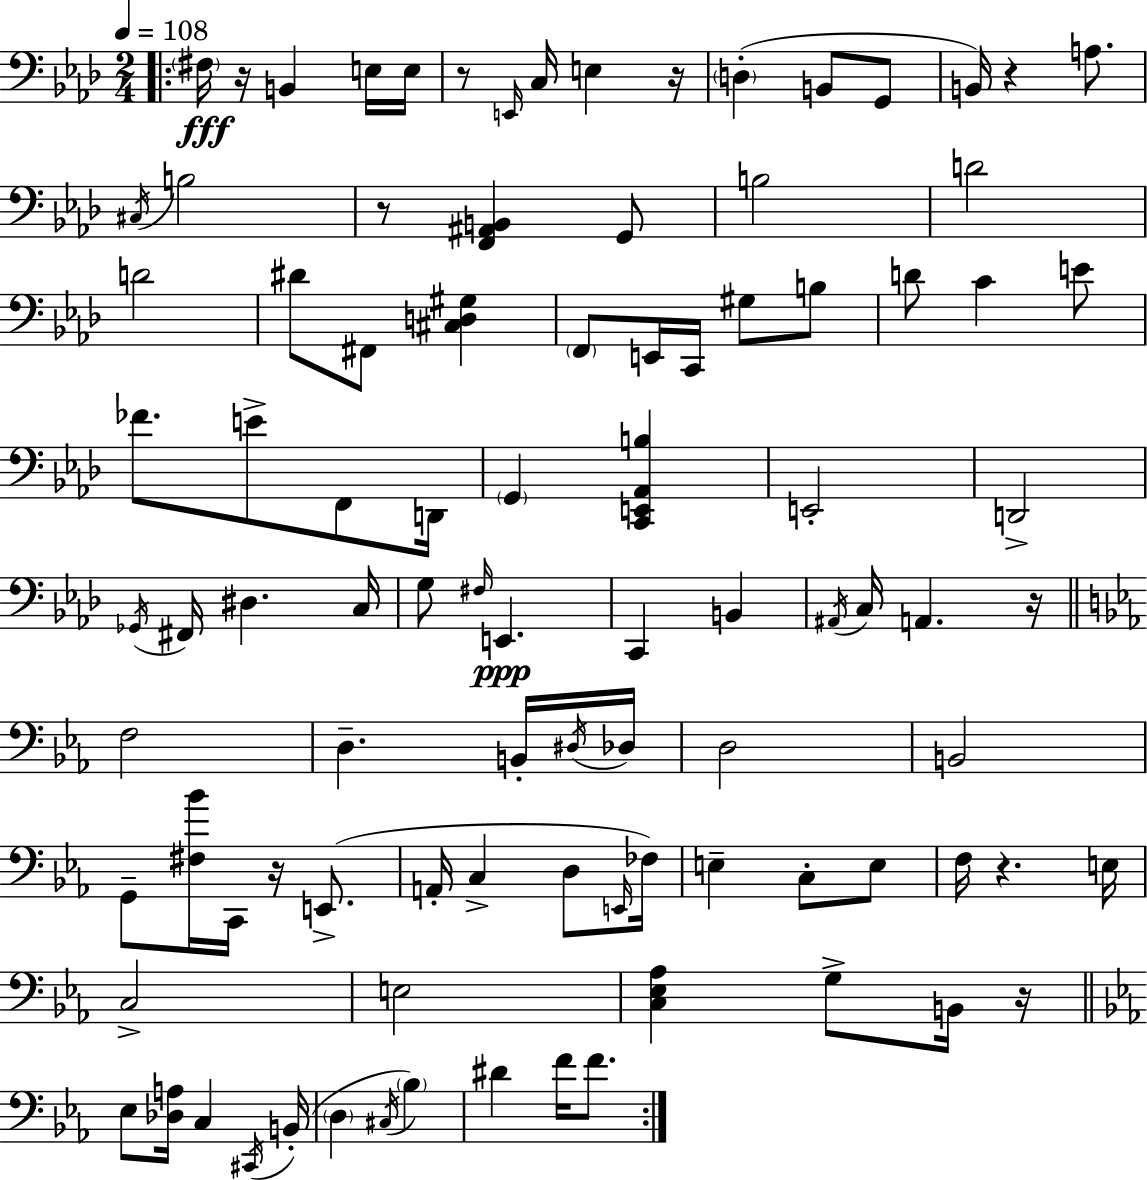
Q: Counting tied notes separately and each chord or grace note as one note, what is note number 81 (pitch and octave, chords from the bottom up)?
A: B2